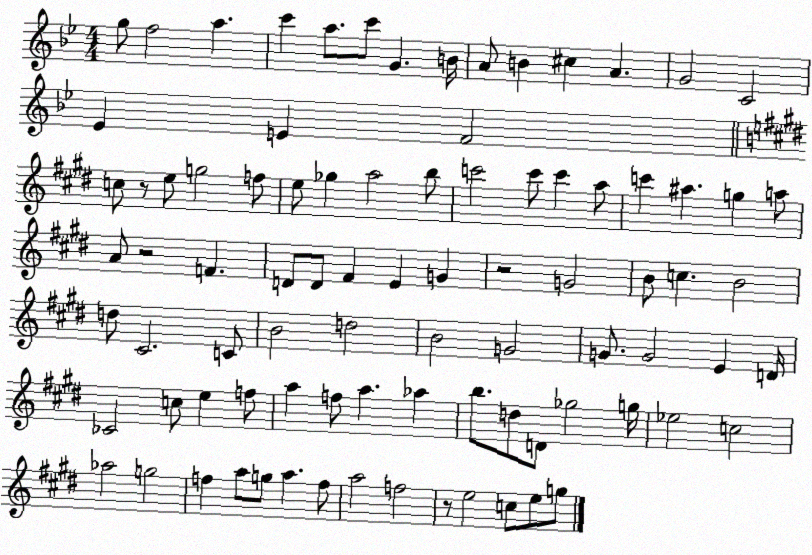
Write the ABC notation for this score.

X:1
T:
M:4/4
L:1/8
K:Bb
g f4 a3 | c'2 a3/2 c' G3 =B/2 | A =B2 ^c2 A3 | G4 C4 |
E2 =E2 F4 ||
K:E
=c z e =g4 =f | e _g2 a4 b | =c'4 =c' =c'2 a | =c'2 ^a3 =g2 =a |
A z4 =F3 | =D =D F2 E2 =G2 | z4 =G4 | B =c3 B4 |
=d C6 =C | B4 =d4 | B4 =G4 | =G3/2 =G4 E2 =D/2 |
_C4 =c e2 =f | a2 =f a3 _a2 | b3/2 =d =D _g4 =g/2 | _e4 =c4 |
_a4 =g4 | =f2 a =g a3 =f | a4 =f4 | z e4 =c e =g |]